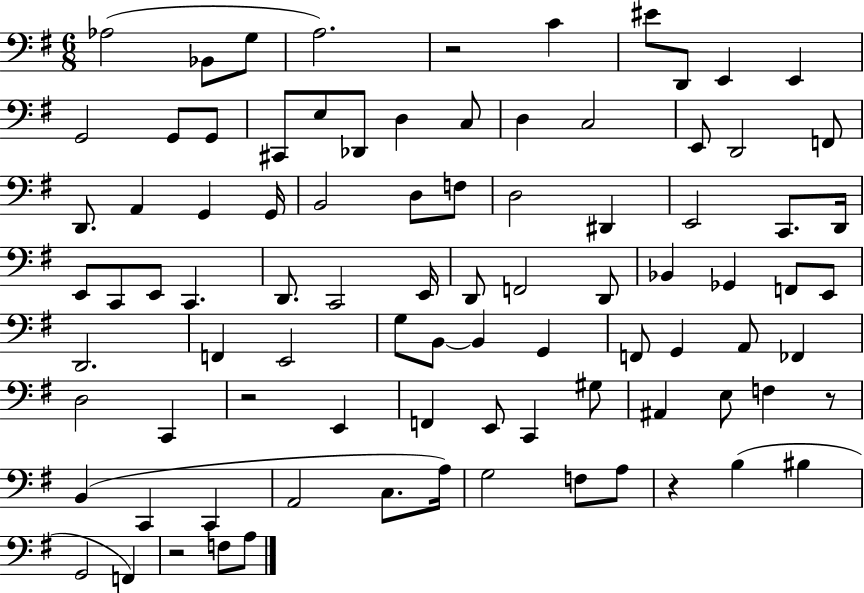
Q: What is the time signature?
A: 6/8